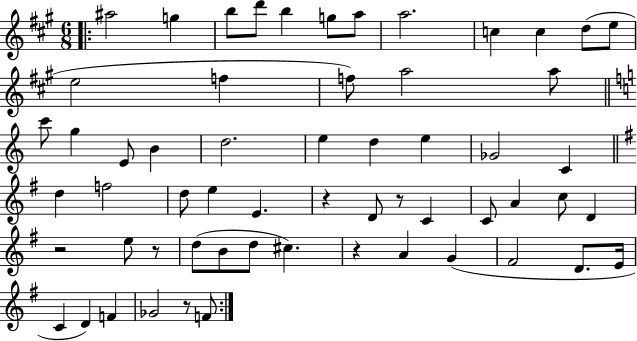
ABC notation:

X:1
T:
M:6/8
L:1/8
K:A
|: ^a4 =g2 | b d' b2 =g a | a6 | =c2 =c2 (d e |
e4 =f2 | =f) a4 a ||
K:Am
c' g2 E B2 | d6 | e2 d2 e2 | _G4 C2 ||
K:Em
d2 =f4 | d e2 E3 | z2 D z C2 | C A2 c D2 |
z4 e z | (d B d ^c3) | z2 A2 (G2 | F4 D3/2 E/2 |
C2 D2) =F2 | _G4 z =F :|